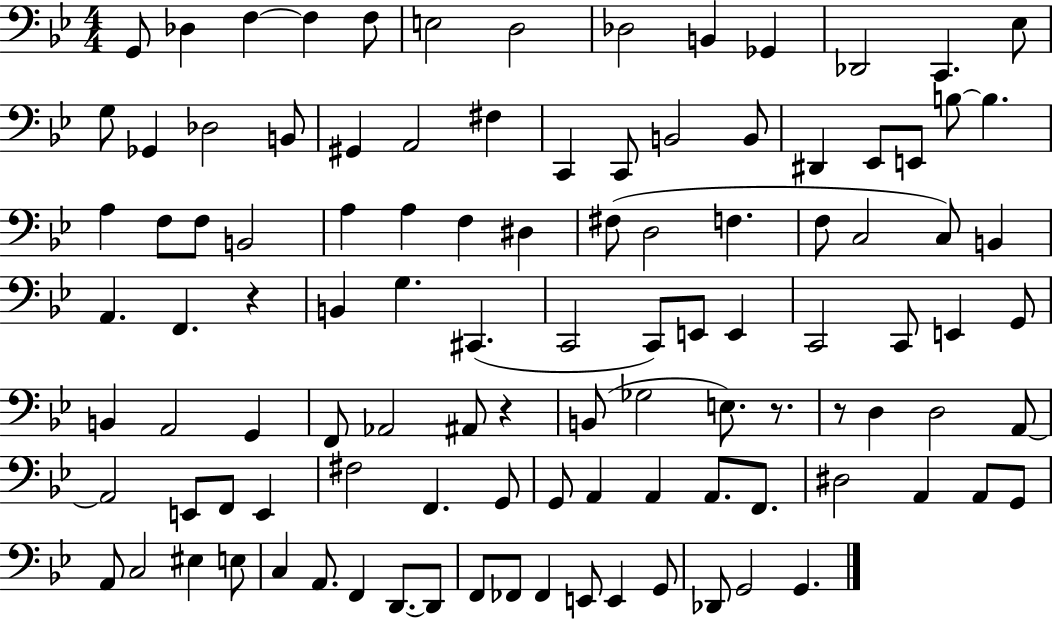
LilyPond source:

{
  \clef bass
  \numericTimeSignature
  \time 4/4
  \key bes \major
  g,8 des4 f4~ f4 f8 | e2 d2 | des2 b,4 ges,4 | des,2 c,4. ees8 | \break g8 ges,4 des2 b,8 | gis,4 a,2 fis4 | c,4 c,8 b,2 b,8 | dis,4 ees,8 e,8 b8~ b4. | \break a4 f8 f8 b,2 | a4 a4 f4 dis4 | fis8( d2 f4. | f8 c2 c8) b,4 | \break a,4. f,4. r4 | b,4 g4. cis,4.( | c,2 c,8) e,8 e,4 | c,2 c,8 e,4 g,8 | \break b,4 a,2 g,4 | f,8 aes,2 ais,8 r4 | b,8( ges2 e8.) r8. | r8 d4 d2 a,8~ | \break a,2 e,8 f,8 e,4 | fis2 f,4. g,8 | g,8 a,4 a,4 a,8. f,8. | dis2 a,4 a,8 g,8 | \break a,8 c2 eis4 e8 | c4 a,8. f,4 d,8.~ d,8 | f,8 fes,8 fes,4 e,8 e,4 g,8 | des,8 g,2 g,4. | \break \bar "|."
}